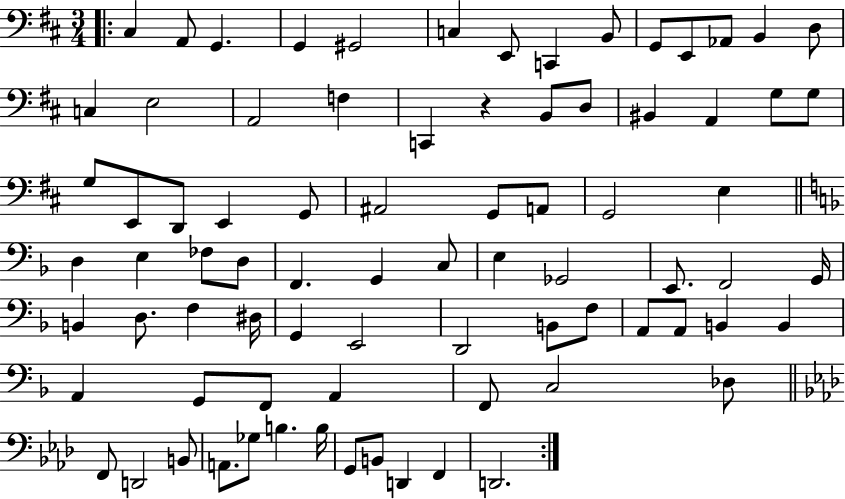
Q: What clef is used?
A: bass